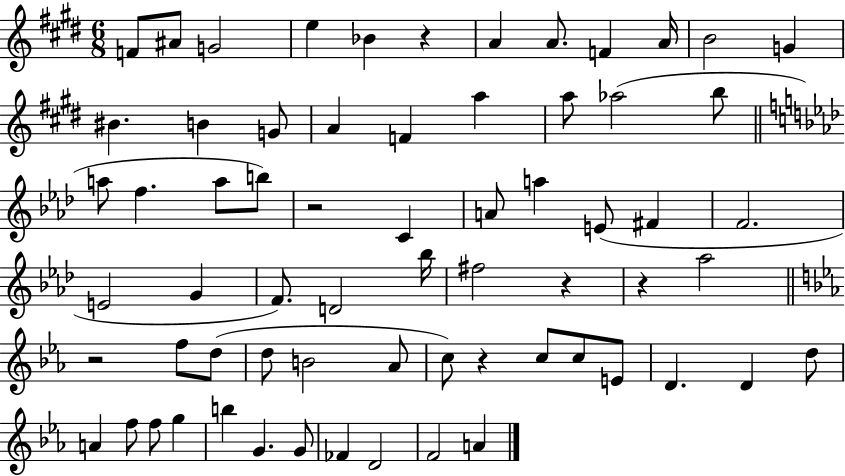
{
  \clef treble
  \numericTimeSignature
  \time 6/8
  \key e \major
  f'8 ais'8 g'2 | e''4 bes'4 r4 | a'4 a'8. f'4 a'16 | b'2 g'4 | \break bis'4. b'4 g'8 | a'4 f'4 a''4 | a''8 aes''2( b''8 | \bar "||" \break \key f \minor a''8 f''4. a''8 b''8) | r2 c'4 | a'8 a''4 e'8( fis'4 | f'2. | \break e'2 g'4 | f'8.) d'2 bes''16 | fis''2 r4 | r4 aes''2 | \break \bar "||" \break \key c \minor r2 f''8 d''8( | d''8 b'2 aes'8 | c''8) r4 c''8 c''8 e'8 | d'4. d'4 d''8 | \break a'4 f''8 f''8 g''4 | b''4 g'4. g'8 | fes'4 d'2 | f'2 a'4 | \break \bar "|."
}